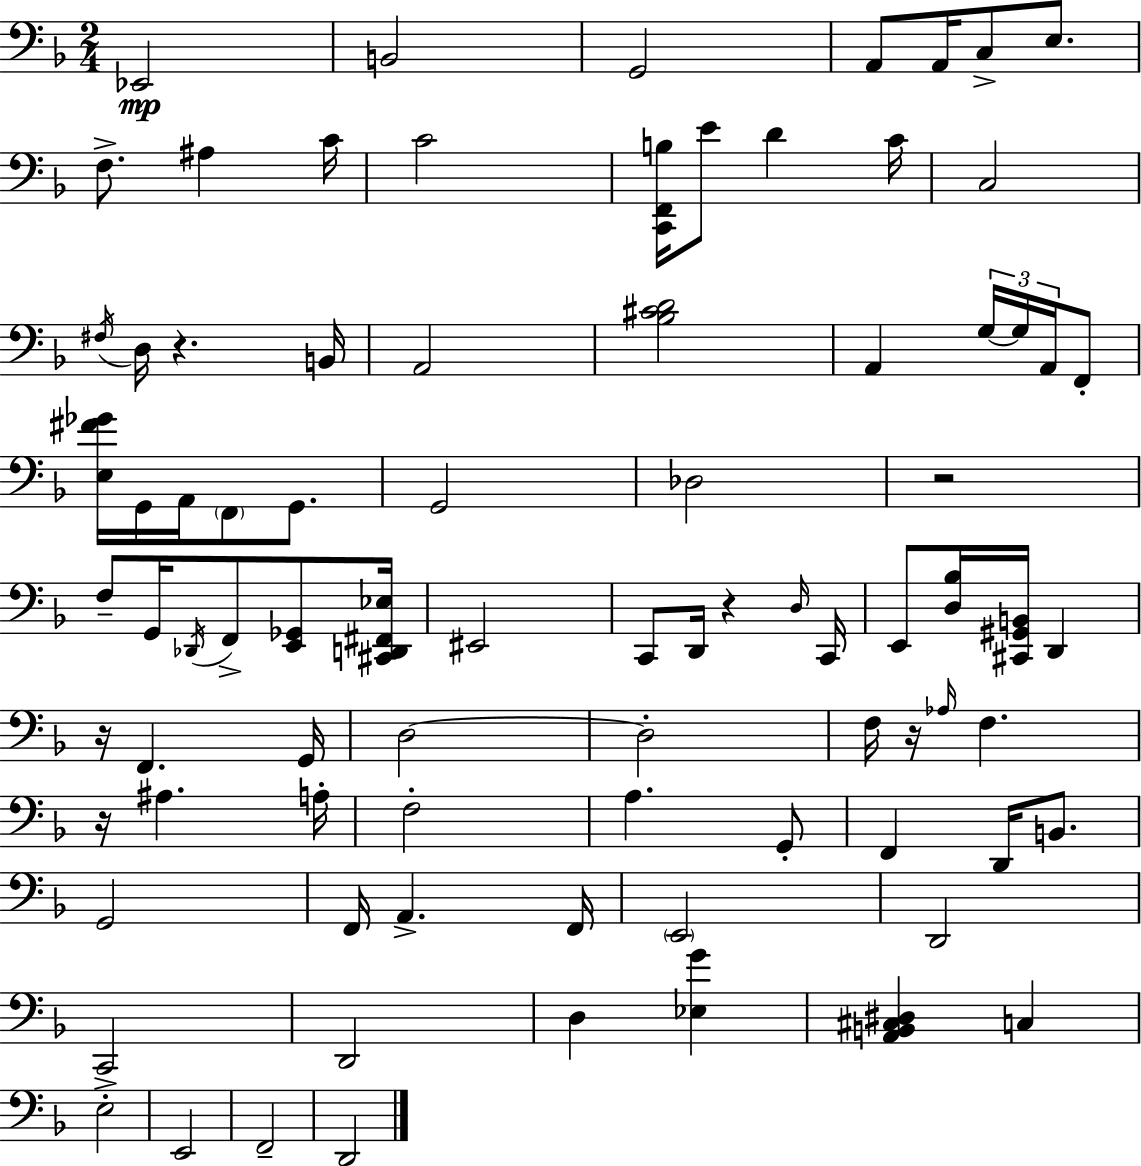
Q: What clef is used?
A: bass